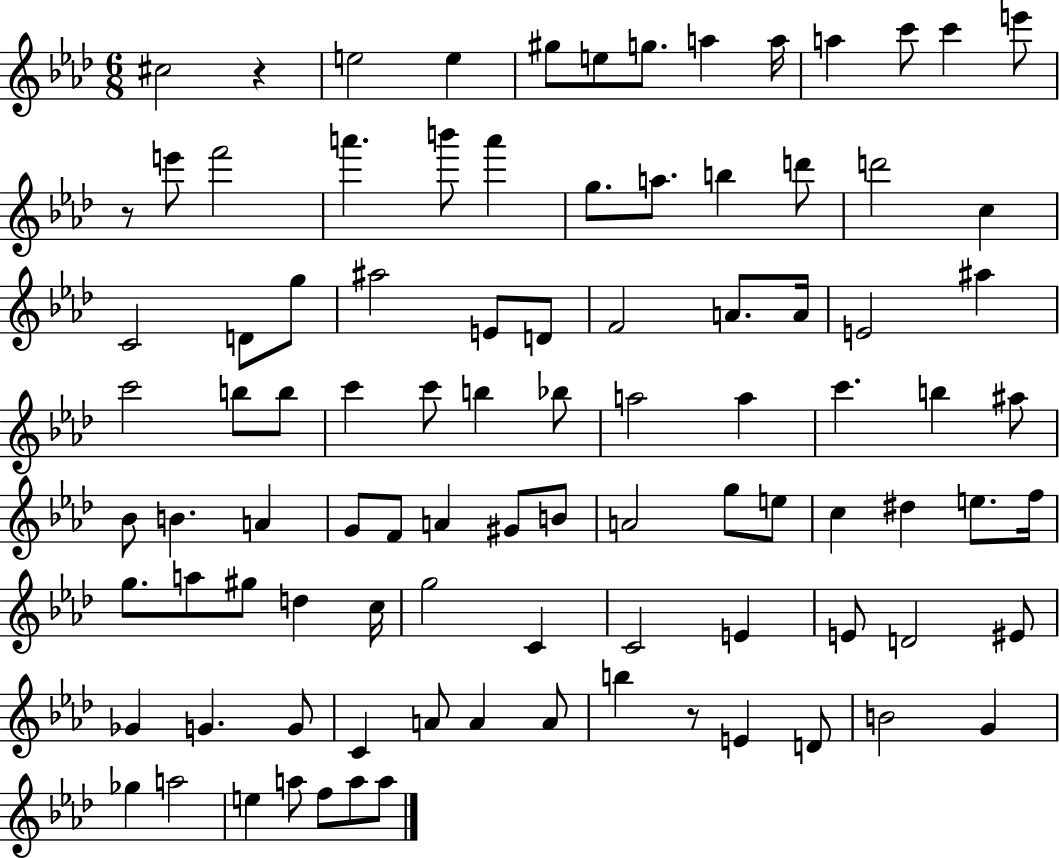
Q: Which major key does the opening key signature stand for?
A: Ab major